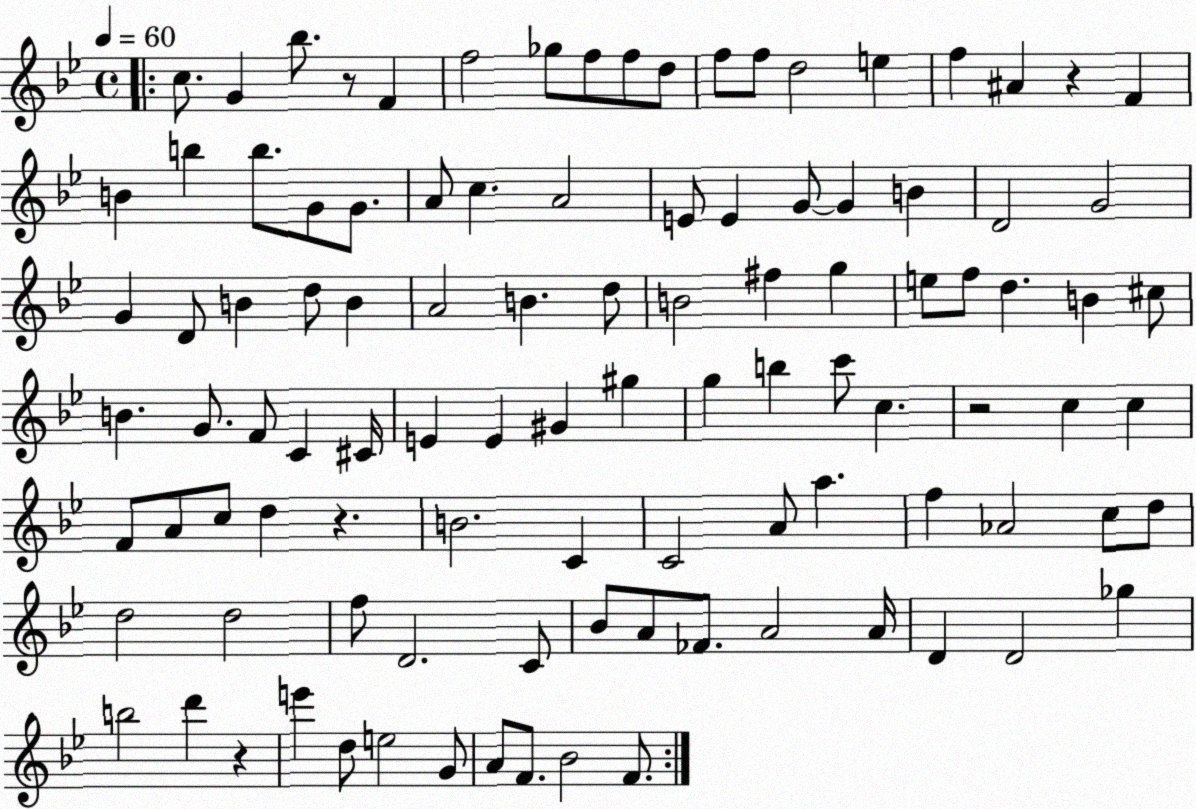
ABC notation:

X:1
T:
M:C
L:1/8
Q:1/4=60
K:Bb
|: c3/2 G2 b3/2 z F2 | f4 _g f f d | f f d4 =e2 | f2 ^A2 z2 F2 |
=B2 =b2 =b3/2 G G3/2 | A c3 A4 | =E =E2 G- G2 =B2 | D4 G4 |
G2 D =B2 d =B2 | A4 =B3 d | =B4 ^f2 g2 | =e f d3 =B2 ^c |
=B3 G3/2 F C2 ^C/2 | =E2 =E2 ^G2 ^g2 | g2 =b2 c' c3 | z4 c2 c2 |
F A c d2 z3 | =B6 C2 | C4 A a3 | f2 _A4 c d |
d4 d4 | f D6 C | B A _F3/2 A4 A/2 | D2 D4 _g2 |
=b4 d'2 z2 | =e'2 d =e4 G | A F3/2 B4 F3/2 :|